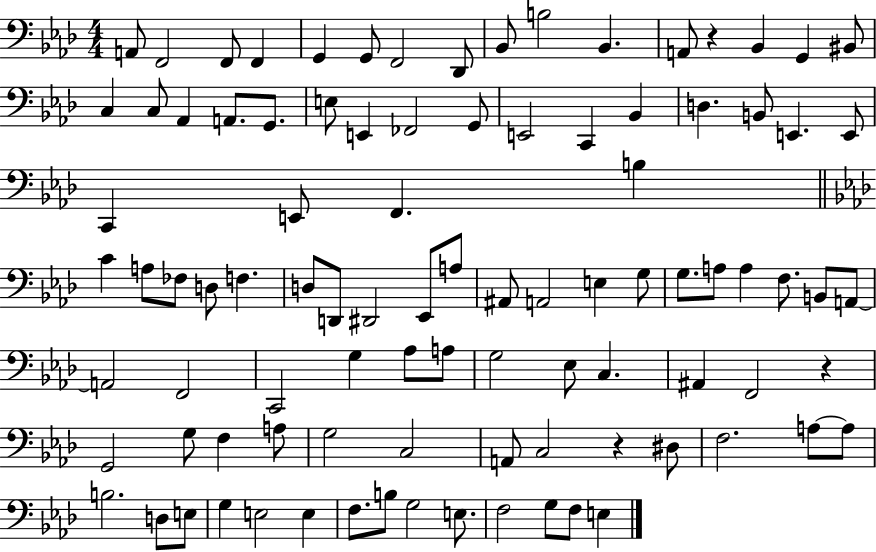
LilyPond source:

{
  \clef bass
  \numericTimeSignature
  \time 4/4
  \key aes \major
  a,8 f,2 f,8 f,4 | g,4 g,8 f,2 des,8 | bes,8 b2 bes,4. | a,8 r4 bes,4 g,4 bis,8 | \break c4 c8 aes,4 a,8. g,8. | e8 e,4 fes,2 g,8 | e,2 c,4 bes,4 | d4. b,8 e,4. e,8 | \break c,4 e,8 f,4. b4 | \bar "||" \break \key f \minor c'4 a8 fes8 d8 f4. | d8 d,8 dis,2 ees,8 a8 | ais,8 a,2 e4 g8 | g8. a8 a4 f8. b,8 a,8~ | \break a,2 f,2 | c,2 g4 aes8 a8 | g2 ees8 c4. | ais,4 f,2 r4 | \break g,2 g8 f4 a8 | g2 c2 | a,8 c2 r4 dis8 | f2. a8~ a8 | \break b2. d8 e8 | g4 e2 e4 | f8. b8 g2 e8. | f2 g8 f8 e4 | \break \bar "|."
}